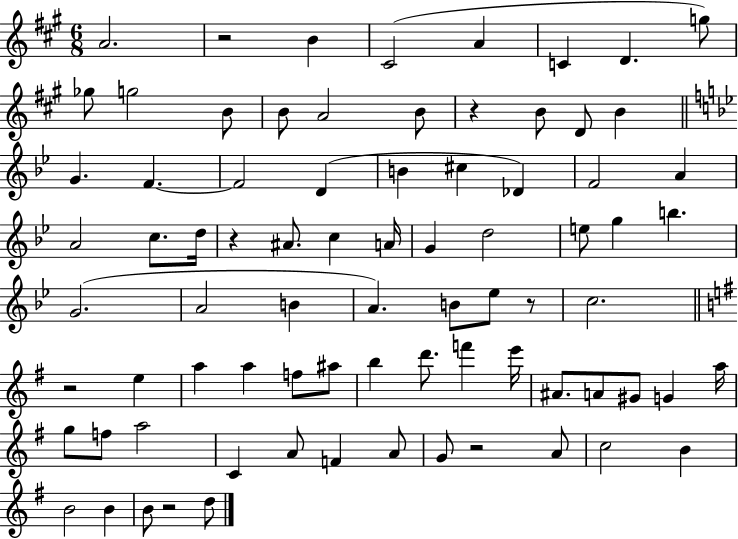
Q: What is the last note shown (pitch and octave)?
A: D5